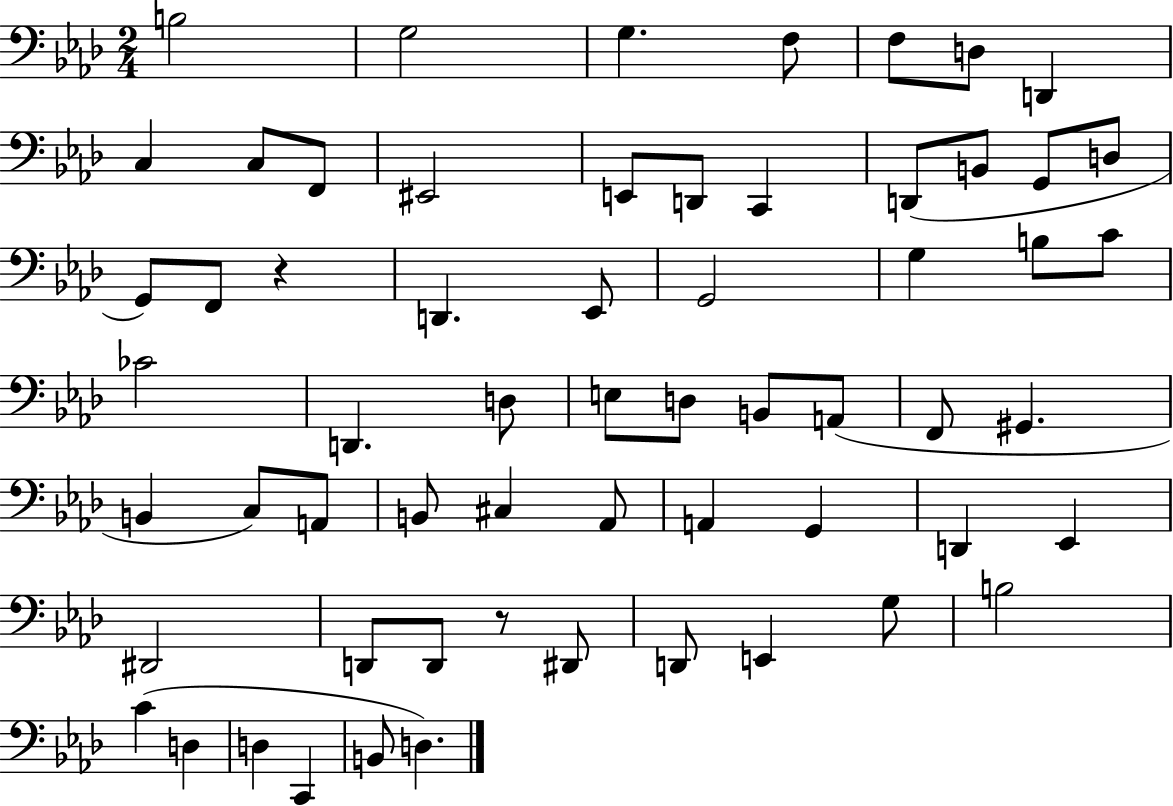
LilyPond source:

{
  \clef bass
  \numericTimeSignature
  \time 2/4
  \key aes \major
  b2 | g2 | g4. f8 | f8 d8 d,4 | \break c4 c8 f,8 | eis,2 | e,8 d,8 c,4 | d,8( b,8 g,8 d8 | \break g,8) f,8 r4 | d,4. ees,8 | g,2 | g4 b8 c'8 | \break ces'2 | d,4. d8 | e8 d8 b,8 a,8( | f,8 gis,4. | \break b,4 c8) a,8 | b,8 cis4 aes,8 | a,4 g,4 | d,4 ees,4 | \break dis,2 | d,8 d,8 r8 dis,8 | d,8 e,4 g8 | b2 | \break c'4( d4 | d4 c,4 | b,8 d4.) | \bar "|."
}